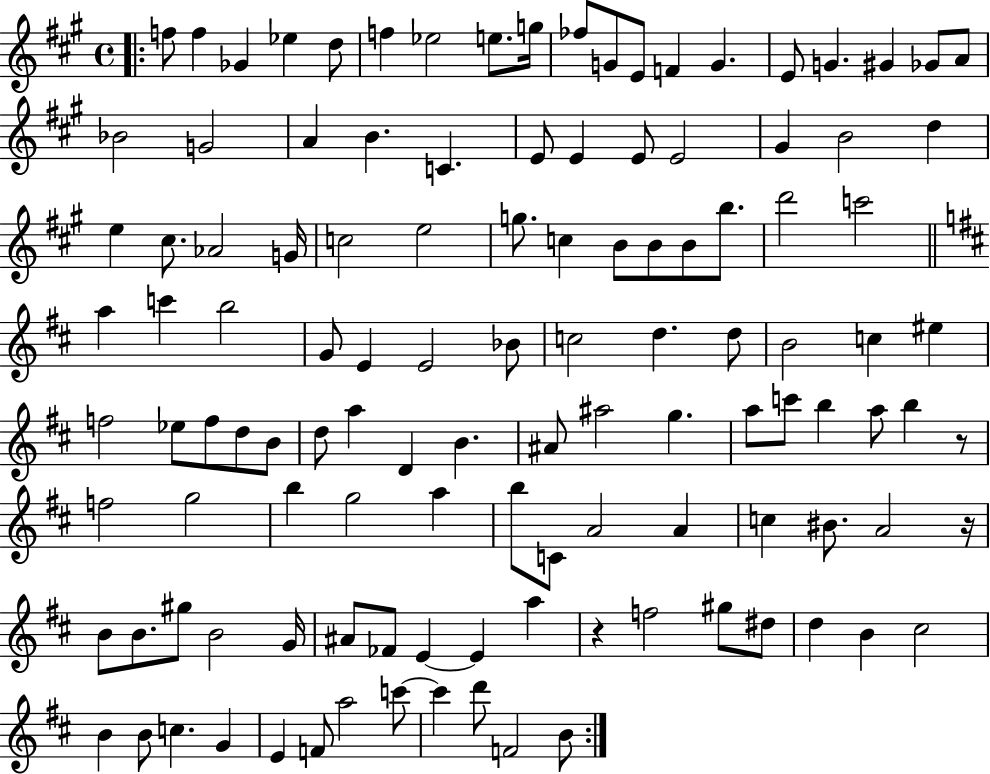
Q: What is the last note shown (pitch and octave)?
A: B4